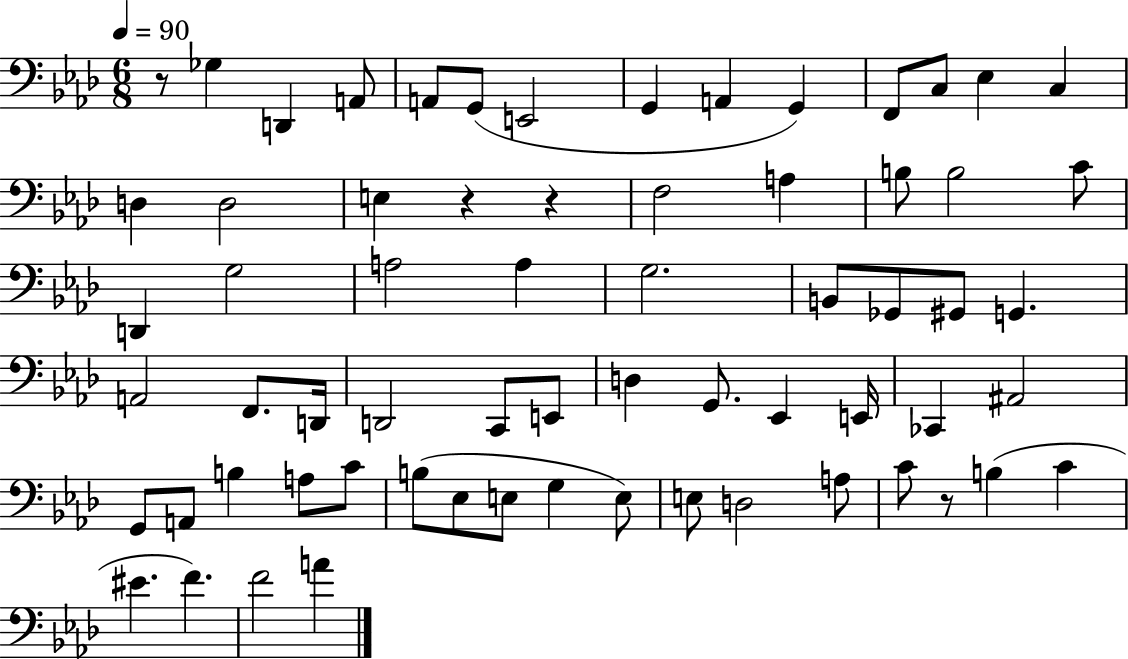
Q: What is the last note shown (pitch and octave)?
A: A4